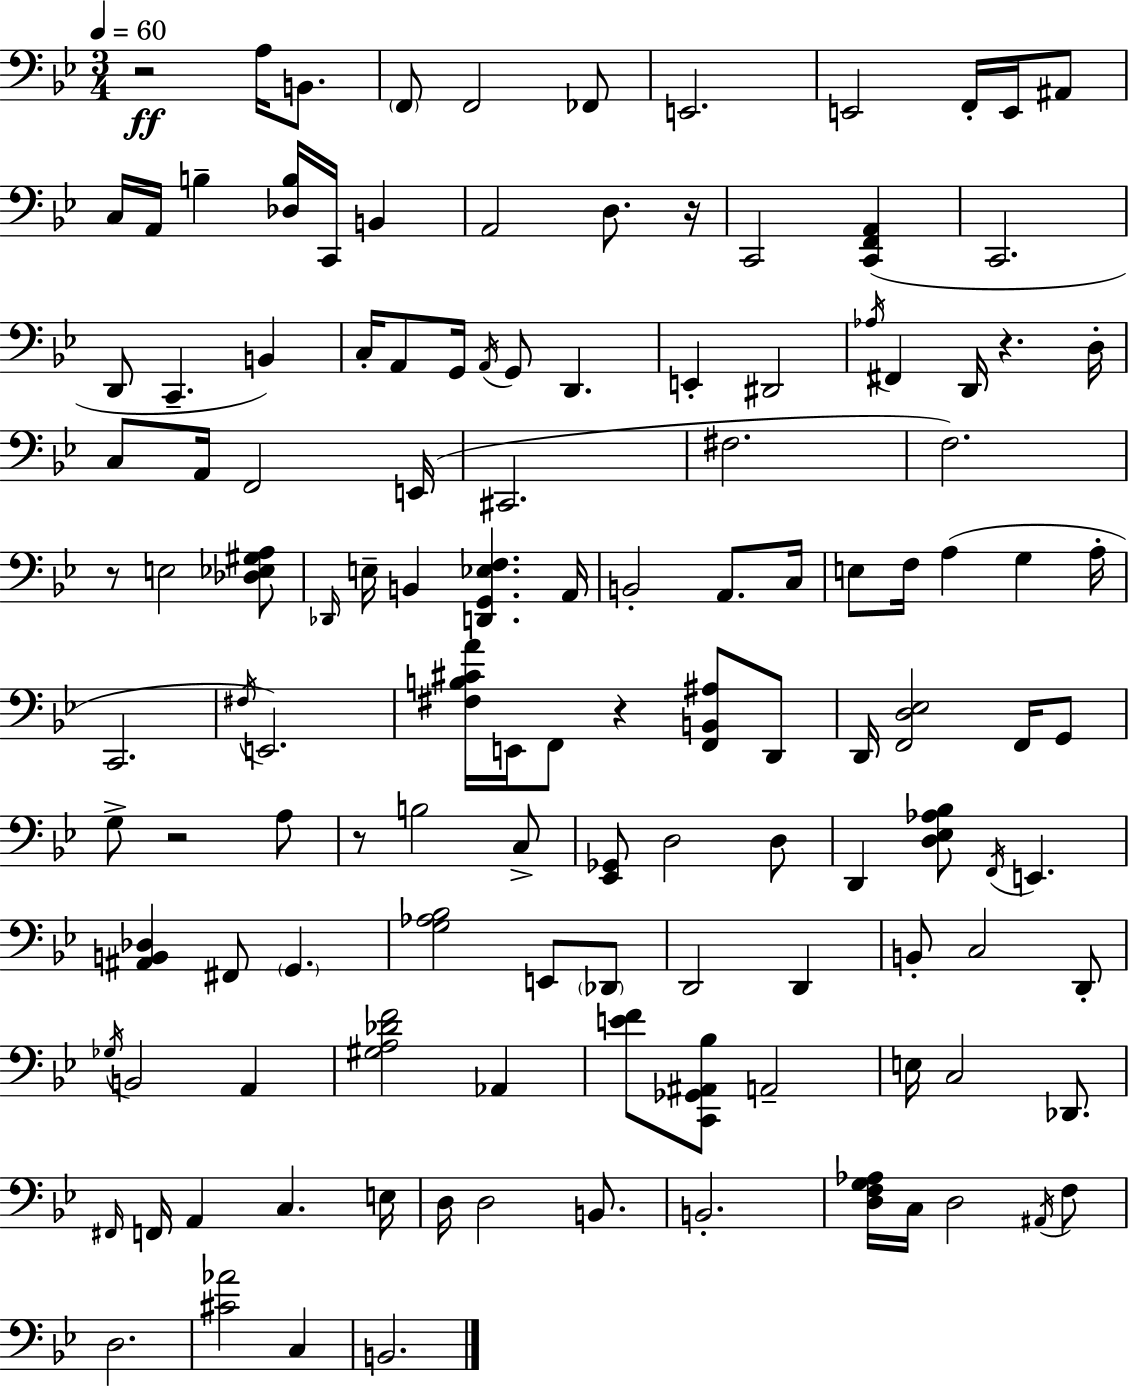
{
  \clef bass
  \numericTimeSignature
  \time 3/4
  \key g \minor
  \tempo 4 = 60
  r2\ff a16 b,8. | \parenthesize f,8 f,2 fes,8 | e,2. | e,2 f,16-. e,16 ais,8 | \break c16 a,16 b4-- <des b>16 c,16 b,4 | a,2 d8. r16 | c,2 <c, f, a,>4( | c,2. | \break d,8 c,4.-- b,4) | c16-. a,8 g,16 \acciaccatura { a,16 } g,8 d,4. | e,4-. dis,2 | \acciaccatura { aes16 } fis,4 d,16 r4. d16-. | \break c8 a,16 f,2 e,16( | cis,2. | fis2. | f2.) | \break r8 e2 <des ees gis a>8 | \grace { des,16 } e16-- b,4 <d, g, ees f>4. a,16 | b,2-. a,8. c16 | e8 f16 a4( g4 a16-. | \break c,2. | \acciaccatura { fis16 } e,2.) | <fis b cis' a'>16 e,16 f,8 r4 <f, b, ais>8 d,8 | d,16 <f, d ees>2 f,16 g,8 | \break g8-> r2 a8 | r8 b2 c8-> | <ees, ges,>8 d2 d8 | d,4 <d ees aes bes>8 \acciaccatura { f,16 } e,4. | \break <ais, b, des>4 fis,8 \parenthesize g,4. | <g aes bes>2 e,8 \parenthesize des,8 | d,2 d,4 | b,8-. c2 d,8-. | \break \acciaccatura { ges16 } b,2 a,4 | <gis a des' f'>2 aes,4 | <e' f'>8 <c, ges, ais, bes>8 a,2-- | e16 c2 des,8. | \break \grace { fis,16 } f,16 a,4 c4. e16 | d16 d2 b,8. | b,2.-. | <d f g aes>16 c16 d2 \acciaccatura { ais,16 } f8 | \break d2. | <cis' aes'>2 c4 | b,2. | \bar "|."
}